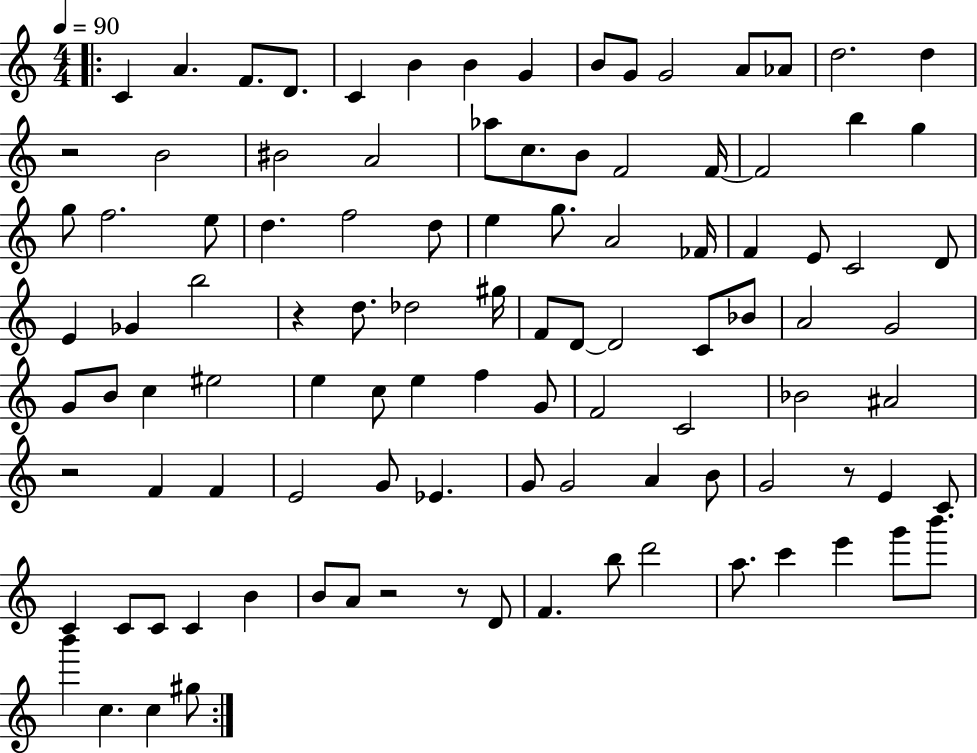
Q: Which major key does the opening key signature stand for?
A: C major